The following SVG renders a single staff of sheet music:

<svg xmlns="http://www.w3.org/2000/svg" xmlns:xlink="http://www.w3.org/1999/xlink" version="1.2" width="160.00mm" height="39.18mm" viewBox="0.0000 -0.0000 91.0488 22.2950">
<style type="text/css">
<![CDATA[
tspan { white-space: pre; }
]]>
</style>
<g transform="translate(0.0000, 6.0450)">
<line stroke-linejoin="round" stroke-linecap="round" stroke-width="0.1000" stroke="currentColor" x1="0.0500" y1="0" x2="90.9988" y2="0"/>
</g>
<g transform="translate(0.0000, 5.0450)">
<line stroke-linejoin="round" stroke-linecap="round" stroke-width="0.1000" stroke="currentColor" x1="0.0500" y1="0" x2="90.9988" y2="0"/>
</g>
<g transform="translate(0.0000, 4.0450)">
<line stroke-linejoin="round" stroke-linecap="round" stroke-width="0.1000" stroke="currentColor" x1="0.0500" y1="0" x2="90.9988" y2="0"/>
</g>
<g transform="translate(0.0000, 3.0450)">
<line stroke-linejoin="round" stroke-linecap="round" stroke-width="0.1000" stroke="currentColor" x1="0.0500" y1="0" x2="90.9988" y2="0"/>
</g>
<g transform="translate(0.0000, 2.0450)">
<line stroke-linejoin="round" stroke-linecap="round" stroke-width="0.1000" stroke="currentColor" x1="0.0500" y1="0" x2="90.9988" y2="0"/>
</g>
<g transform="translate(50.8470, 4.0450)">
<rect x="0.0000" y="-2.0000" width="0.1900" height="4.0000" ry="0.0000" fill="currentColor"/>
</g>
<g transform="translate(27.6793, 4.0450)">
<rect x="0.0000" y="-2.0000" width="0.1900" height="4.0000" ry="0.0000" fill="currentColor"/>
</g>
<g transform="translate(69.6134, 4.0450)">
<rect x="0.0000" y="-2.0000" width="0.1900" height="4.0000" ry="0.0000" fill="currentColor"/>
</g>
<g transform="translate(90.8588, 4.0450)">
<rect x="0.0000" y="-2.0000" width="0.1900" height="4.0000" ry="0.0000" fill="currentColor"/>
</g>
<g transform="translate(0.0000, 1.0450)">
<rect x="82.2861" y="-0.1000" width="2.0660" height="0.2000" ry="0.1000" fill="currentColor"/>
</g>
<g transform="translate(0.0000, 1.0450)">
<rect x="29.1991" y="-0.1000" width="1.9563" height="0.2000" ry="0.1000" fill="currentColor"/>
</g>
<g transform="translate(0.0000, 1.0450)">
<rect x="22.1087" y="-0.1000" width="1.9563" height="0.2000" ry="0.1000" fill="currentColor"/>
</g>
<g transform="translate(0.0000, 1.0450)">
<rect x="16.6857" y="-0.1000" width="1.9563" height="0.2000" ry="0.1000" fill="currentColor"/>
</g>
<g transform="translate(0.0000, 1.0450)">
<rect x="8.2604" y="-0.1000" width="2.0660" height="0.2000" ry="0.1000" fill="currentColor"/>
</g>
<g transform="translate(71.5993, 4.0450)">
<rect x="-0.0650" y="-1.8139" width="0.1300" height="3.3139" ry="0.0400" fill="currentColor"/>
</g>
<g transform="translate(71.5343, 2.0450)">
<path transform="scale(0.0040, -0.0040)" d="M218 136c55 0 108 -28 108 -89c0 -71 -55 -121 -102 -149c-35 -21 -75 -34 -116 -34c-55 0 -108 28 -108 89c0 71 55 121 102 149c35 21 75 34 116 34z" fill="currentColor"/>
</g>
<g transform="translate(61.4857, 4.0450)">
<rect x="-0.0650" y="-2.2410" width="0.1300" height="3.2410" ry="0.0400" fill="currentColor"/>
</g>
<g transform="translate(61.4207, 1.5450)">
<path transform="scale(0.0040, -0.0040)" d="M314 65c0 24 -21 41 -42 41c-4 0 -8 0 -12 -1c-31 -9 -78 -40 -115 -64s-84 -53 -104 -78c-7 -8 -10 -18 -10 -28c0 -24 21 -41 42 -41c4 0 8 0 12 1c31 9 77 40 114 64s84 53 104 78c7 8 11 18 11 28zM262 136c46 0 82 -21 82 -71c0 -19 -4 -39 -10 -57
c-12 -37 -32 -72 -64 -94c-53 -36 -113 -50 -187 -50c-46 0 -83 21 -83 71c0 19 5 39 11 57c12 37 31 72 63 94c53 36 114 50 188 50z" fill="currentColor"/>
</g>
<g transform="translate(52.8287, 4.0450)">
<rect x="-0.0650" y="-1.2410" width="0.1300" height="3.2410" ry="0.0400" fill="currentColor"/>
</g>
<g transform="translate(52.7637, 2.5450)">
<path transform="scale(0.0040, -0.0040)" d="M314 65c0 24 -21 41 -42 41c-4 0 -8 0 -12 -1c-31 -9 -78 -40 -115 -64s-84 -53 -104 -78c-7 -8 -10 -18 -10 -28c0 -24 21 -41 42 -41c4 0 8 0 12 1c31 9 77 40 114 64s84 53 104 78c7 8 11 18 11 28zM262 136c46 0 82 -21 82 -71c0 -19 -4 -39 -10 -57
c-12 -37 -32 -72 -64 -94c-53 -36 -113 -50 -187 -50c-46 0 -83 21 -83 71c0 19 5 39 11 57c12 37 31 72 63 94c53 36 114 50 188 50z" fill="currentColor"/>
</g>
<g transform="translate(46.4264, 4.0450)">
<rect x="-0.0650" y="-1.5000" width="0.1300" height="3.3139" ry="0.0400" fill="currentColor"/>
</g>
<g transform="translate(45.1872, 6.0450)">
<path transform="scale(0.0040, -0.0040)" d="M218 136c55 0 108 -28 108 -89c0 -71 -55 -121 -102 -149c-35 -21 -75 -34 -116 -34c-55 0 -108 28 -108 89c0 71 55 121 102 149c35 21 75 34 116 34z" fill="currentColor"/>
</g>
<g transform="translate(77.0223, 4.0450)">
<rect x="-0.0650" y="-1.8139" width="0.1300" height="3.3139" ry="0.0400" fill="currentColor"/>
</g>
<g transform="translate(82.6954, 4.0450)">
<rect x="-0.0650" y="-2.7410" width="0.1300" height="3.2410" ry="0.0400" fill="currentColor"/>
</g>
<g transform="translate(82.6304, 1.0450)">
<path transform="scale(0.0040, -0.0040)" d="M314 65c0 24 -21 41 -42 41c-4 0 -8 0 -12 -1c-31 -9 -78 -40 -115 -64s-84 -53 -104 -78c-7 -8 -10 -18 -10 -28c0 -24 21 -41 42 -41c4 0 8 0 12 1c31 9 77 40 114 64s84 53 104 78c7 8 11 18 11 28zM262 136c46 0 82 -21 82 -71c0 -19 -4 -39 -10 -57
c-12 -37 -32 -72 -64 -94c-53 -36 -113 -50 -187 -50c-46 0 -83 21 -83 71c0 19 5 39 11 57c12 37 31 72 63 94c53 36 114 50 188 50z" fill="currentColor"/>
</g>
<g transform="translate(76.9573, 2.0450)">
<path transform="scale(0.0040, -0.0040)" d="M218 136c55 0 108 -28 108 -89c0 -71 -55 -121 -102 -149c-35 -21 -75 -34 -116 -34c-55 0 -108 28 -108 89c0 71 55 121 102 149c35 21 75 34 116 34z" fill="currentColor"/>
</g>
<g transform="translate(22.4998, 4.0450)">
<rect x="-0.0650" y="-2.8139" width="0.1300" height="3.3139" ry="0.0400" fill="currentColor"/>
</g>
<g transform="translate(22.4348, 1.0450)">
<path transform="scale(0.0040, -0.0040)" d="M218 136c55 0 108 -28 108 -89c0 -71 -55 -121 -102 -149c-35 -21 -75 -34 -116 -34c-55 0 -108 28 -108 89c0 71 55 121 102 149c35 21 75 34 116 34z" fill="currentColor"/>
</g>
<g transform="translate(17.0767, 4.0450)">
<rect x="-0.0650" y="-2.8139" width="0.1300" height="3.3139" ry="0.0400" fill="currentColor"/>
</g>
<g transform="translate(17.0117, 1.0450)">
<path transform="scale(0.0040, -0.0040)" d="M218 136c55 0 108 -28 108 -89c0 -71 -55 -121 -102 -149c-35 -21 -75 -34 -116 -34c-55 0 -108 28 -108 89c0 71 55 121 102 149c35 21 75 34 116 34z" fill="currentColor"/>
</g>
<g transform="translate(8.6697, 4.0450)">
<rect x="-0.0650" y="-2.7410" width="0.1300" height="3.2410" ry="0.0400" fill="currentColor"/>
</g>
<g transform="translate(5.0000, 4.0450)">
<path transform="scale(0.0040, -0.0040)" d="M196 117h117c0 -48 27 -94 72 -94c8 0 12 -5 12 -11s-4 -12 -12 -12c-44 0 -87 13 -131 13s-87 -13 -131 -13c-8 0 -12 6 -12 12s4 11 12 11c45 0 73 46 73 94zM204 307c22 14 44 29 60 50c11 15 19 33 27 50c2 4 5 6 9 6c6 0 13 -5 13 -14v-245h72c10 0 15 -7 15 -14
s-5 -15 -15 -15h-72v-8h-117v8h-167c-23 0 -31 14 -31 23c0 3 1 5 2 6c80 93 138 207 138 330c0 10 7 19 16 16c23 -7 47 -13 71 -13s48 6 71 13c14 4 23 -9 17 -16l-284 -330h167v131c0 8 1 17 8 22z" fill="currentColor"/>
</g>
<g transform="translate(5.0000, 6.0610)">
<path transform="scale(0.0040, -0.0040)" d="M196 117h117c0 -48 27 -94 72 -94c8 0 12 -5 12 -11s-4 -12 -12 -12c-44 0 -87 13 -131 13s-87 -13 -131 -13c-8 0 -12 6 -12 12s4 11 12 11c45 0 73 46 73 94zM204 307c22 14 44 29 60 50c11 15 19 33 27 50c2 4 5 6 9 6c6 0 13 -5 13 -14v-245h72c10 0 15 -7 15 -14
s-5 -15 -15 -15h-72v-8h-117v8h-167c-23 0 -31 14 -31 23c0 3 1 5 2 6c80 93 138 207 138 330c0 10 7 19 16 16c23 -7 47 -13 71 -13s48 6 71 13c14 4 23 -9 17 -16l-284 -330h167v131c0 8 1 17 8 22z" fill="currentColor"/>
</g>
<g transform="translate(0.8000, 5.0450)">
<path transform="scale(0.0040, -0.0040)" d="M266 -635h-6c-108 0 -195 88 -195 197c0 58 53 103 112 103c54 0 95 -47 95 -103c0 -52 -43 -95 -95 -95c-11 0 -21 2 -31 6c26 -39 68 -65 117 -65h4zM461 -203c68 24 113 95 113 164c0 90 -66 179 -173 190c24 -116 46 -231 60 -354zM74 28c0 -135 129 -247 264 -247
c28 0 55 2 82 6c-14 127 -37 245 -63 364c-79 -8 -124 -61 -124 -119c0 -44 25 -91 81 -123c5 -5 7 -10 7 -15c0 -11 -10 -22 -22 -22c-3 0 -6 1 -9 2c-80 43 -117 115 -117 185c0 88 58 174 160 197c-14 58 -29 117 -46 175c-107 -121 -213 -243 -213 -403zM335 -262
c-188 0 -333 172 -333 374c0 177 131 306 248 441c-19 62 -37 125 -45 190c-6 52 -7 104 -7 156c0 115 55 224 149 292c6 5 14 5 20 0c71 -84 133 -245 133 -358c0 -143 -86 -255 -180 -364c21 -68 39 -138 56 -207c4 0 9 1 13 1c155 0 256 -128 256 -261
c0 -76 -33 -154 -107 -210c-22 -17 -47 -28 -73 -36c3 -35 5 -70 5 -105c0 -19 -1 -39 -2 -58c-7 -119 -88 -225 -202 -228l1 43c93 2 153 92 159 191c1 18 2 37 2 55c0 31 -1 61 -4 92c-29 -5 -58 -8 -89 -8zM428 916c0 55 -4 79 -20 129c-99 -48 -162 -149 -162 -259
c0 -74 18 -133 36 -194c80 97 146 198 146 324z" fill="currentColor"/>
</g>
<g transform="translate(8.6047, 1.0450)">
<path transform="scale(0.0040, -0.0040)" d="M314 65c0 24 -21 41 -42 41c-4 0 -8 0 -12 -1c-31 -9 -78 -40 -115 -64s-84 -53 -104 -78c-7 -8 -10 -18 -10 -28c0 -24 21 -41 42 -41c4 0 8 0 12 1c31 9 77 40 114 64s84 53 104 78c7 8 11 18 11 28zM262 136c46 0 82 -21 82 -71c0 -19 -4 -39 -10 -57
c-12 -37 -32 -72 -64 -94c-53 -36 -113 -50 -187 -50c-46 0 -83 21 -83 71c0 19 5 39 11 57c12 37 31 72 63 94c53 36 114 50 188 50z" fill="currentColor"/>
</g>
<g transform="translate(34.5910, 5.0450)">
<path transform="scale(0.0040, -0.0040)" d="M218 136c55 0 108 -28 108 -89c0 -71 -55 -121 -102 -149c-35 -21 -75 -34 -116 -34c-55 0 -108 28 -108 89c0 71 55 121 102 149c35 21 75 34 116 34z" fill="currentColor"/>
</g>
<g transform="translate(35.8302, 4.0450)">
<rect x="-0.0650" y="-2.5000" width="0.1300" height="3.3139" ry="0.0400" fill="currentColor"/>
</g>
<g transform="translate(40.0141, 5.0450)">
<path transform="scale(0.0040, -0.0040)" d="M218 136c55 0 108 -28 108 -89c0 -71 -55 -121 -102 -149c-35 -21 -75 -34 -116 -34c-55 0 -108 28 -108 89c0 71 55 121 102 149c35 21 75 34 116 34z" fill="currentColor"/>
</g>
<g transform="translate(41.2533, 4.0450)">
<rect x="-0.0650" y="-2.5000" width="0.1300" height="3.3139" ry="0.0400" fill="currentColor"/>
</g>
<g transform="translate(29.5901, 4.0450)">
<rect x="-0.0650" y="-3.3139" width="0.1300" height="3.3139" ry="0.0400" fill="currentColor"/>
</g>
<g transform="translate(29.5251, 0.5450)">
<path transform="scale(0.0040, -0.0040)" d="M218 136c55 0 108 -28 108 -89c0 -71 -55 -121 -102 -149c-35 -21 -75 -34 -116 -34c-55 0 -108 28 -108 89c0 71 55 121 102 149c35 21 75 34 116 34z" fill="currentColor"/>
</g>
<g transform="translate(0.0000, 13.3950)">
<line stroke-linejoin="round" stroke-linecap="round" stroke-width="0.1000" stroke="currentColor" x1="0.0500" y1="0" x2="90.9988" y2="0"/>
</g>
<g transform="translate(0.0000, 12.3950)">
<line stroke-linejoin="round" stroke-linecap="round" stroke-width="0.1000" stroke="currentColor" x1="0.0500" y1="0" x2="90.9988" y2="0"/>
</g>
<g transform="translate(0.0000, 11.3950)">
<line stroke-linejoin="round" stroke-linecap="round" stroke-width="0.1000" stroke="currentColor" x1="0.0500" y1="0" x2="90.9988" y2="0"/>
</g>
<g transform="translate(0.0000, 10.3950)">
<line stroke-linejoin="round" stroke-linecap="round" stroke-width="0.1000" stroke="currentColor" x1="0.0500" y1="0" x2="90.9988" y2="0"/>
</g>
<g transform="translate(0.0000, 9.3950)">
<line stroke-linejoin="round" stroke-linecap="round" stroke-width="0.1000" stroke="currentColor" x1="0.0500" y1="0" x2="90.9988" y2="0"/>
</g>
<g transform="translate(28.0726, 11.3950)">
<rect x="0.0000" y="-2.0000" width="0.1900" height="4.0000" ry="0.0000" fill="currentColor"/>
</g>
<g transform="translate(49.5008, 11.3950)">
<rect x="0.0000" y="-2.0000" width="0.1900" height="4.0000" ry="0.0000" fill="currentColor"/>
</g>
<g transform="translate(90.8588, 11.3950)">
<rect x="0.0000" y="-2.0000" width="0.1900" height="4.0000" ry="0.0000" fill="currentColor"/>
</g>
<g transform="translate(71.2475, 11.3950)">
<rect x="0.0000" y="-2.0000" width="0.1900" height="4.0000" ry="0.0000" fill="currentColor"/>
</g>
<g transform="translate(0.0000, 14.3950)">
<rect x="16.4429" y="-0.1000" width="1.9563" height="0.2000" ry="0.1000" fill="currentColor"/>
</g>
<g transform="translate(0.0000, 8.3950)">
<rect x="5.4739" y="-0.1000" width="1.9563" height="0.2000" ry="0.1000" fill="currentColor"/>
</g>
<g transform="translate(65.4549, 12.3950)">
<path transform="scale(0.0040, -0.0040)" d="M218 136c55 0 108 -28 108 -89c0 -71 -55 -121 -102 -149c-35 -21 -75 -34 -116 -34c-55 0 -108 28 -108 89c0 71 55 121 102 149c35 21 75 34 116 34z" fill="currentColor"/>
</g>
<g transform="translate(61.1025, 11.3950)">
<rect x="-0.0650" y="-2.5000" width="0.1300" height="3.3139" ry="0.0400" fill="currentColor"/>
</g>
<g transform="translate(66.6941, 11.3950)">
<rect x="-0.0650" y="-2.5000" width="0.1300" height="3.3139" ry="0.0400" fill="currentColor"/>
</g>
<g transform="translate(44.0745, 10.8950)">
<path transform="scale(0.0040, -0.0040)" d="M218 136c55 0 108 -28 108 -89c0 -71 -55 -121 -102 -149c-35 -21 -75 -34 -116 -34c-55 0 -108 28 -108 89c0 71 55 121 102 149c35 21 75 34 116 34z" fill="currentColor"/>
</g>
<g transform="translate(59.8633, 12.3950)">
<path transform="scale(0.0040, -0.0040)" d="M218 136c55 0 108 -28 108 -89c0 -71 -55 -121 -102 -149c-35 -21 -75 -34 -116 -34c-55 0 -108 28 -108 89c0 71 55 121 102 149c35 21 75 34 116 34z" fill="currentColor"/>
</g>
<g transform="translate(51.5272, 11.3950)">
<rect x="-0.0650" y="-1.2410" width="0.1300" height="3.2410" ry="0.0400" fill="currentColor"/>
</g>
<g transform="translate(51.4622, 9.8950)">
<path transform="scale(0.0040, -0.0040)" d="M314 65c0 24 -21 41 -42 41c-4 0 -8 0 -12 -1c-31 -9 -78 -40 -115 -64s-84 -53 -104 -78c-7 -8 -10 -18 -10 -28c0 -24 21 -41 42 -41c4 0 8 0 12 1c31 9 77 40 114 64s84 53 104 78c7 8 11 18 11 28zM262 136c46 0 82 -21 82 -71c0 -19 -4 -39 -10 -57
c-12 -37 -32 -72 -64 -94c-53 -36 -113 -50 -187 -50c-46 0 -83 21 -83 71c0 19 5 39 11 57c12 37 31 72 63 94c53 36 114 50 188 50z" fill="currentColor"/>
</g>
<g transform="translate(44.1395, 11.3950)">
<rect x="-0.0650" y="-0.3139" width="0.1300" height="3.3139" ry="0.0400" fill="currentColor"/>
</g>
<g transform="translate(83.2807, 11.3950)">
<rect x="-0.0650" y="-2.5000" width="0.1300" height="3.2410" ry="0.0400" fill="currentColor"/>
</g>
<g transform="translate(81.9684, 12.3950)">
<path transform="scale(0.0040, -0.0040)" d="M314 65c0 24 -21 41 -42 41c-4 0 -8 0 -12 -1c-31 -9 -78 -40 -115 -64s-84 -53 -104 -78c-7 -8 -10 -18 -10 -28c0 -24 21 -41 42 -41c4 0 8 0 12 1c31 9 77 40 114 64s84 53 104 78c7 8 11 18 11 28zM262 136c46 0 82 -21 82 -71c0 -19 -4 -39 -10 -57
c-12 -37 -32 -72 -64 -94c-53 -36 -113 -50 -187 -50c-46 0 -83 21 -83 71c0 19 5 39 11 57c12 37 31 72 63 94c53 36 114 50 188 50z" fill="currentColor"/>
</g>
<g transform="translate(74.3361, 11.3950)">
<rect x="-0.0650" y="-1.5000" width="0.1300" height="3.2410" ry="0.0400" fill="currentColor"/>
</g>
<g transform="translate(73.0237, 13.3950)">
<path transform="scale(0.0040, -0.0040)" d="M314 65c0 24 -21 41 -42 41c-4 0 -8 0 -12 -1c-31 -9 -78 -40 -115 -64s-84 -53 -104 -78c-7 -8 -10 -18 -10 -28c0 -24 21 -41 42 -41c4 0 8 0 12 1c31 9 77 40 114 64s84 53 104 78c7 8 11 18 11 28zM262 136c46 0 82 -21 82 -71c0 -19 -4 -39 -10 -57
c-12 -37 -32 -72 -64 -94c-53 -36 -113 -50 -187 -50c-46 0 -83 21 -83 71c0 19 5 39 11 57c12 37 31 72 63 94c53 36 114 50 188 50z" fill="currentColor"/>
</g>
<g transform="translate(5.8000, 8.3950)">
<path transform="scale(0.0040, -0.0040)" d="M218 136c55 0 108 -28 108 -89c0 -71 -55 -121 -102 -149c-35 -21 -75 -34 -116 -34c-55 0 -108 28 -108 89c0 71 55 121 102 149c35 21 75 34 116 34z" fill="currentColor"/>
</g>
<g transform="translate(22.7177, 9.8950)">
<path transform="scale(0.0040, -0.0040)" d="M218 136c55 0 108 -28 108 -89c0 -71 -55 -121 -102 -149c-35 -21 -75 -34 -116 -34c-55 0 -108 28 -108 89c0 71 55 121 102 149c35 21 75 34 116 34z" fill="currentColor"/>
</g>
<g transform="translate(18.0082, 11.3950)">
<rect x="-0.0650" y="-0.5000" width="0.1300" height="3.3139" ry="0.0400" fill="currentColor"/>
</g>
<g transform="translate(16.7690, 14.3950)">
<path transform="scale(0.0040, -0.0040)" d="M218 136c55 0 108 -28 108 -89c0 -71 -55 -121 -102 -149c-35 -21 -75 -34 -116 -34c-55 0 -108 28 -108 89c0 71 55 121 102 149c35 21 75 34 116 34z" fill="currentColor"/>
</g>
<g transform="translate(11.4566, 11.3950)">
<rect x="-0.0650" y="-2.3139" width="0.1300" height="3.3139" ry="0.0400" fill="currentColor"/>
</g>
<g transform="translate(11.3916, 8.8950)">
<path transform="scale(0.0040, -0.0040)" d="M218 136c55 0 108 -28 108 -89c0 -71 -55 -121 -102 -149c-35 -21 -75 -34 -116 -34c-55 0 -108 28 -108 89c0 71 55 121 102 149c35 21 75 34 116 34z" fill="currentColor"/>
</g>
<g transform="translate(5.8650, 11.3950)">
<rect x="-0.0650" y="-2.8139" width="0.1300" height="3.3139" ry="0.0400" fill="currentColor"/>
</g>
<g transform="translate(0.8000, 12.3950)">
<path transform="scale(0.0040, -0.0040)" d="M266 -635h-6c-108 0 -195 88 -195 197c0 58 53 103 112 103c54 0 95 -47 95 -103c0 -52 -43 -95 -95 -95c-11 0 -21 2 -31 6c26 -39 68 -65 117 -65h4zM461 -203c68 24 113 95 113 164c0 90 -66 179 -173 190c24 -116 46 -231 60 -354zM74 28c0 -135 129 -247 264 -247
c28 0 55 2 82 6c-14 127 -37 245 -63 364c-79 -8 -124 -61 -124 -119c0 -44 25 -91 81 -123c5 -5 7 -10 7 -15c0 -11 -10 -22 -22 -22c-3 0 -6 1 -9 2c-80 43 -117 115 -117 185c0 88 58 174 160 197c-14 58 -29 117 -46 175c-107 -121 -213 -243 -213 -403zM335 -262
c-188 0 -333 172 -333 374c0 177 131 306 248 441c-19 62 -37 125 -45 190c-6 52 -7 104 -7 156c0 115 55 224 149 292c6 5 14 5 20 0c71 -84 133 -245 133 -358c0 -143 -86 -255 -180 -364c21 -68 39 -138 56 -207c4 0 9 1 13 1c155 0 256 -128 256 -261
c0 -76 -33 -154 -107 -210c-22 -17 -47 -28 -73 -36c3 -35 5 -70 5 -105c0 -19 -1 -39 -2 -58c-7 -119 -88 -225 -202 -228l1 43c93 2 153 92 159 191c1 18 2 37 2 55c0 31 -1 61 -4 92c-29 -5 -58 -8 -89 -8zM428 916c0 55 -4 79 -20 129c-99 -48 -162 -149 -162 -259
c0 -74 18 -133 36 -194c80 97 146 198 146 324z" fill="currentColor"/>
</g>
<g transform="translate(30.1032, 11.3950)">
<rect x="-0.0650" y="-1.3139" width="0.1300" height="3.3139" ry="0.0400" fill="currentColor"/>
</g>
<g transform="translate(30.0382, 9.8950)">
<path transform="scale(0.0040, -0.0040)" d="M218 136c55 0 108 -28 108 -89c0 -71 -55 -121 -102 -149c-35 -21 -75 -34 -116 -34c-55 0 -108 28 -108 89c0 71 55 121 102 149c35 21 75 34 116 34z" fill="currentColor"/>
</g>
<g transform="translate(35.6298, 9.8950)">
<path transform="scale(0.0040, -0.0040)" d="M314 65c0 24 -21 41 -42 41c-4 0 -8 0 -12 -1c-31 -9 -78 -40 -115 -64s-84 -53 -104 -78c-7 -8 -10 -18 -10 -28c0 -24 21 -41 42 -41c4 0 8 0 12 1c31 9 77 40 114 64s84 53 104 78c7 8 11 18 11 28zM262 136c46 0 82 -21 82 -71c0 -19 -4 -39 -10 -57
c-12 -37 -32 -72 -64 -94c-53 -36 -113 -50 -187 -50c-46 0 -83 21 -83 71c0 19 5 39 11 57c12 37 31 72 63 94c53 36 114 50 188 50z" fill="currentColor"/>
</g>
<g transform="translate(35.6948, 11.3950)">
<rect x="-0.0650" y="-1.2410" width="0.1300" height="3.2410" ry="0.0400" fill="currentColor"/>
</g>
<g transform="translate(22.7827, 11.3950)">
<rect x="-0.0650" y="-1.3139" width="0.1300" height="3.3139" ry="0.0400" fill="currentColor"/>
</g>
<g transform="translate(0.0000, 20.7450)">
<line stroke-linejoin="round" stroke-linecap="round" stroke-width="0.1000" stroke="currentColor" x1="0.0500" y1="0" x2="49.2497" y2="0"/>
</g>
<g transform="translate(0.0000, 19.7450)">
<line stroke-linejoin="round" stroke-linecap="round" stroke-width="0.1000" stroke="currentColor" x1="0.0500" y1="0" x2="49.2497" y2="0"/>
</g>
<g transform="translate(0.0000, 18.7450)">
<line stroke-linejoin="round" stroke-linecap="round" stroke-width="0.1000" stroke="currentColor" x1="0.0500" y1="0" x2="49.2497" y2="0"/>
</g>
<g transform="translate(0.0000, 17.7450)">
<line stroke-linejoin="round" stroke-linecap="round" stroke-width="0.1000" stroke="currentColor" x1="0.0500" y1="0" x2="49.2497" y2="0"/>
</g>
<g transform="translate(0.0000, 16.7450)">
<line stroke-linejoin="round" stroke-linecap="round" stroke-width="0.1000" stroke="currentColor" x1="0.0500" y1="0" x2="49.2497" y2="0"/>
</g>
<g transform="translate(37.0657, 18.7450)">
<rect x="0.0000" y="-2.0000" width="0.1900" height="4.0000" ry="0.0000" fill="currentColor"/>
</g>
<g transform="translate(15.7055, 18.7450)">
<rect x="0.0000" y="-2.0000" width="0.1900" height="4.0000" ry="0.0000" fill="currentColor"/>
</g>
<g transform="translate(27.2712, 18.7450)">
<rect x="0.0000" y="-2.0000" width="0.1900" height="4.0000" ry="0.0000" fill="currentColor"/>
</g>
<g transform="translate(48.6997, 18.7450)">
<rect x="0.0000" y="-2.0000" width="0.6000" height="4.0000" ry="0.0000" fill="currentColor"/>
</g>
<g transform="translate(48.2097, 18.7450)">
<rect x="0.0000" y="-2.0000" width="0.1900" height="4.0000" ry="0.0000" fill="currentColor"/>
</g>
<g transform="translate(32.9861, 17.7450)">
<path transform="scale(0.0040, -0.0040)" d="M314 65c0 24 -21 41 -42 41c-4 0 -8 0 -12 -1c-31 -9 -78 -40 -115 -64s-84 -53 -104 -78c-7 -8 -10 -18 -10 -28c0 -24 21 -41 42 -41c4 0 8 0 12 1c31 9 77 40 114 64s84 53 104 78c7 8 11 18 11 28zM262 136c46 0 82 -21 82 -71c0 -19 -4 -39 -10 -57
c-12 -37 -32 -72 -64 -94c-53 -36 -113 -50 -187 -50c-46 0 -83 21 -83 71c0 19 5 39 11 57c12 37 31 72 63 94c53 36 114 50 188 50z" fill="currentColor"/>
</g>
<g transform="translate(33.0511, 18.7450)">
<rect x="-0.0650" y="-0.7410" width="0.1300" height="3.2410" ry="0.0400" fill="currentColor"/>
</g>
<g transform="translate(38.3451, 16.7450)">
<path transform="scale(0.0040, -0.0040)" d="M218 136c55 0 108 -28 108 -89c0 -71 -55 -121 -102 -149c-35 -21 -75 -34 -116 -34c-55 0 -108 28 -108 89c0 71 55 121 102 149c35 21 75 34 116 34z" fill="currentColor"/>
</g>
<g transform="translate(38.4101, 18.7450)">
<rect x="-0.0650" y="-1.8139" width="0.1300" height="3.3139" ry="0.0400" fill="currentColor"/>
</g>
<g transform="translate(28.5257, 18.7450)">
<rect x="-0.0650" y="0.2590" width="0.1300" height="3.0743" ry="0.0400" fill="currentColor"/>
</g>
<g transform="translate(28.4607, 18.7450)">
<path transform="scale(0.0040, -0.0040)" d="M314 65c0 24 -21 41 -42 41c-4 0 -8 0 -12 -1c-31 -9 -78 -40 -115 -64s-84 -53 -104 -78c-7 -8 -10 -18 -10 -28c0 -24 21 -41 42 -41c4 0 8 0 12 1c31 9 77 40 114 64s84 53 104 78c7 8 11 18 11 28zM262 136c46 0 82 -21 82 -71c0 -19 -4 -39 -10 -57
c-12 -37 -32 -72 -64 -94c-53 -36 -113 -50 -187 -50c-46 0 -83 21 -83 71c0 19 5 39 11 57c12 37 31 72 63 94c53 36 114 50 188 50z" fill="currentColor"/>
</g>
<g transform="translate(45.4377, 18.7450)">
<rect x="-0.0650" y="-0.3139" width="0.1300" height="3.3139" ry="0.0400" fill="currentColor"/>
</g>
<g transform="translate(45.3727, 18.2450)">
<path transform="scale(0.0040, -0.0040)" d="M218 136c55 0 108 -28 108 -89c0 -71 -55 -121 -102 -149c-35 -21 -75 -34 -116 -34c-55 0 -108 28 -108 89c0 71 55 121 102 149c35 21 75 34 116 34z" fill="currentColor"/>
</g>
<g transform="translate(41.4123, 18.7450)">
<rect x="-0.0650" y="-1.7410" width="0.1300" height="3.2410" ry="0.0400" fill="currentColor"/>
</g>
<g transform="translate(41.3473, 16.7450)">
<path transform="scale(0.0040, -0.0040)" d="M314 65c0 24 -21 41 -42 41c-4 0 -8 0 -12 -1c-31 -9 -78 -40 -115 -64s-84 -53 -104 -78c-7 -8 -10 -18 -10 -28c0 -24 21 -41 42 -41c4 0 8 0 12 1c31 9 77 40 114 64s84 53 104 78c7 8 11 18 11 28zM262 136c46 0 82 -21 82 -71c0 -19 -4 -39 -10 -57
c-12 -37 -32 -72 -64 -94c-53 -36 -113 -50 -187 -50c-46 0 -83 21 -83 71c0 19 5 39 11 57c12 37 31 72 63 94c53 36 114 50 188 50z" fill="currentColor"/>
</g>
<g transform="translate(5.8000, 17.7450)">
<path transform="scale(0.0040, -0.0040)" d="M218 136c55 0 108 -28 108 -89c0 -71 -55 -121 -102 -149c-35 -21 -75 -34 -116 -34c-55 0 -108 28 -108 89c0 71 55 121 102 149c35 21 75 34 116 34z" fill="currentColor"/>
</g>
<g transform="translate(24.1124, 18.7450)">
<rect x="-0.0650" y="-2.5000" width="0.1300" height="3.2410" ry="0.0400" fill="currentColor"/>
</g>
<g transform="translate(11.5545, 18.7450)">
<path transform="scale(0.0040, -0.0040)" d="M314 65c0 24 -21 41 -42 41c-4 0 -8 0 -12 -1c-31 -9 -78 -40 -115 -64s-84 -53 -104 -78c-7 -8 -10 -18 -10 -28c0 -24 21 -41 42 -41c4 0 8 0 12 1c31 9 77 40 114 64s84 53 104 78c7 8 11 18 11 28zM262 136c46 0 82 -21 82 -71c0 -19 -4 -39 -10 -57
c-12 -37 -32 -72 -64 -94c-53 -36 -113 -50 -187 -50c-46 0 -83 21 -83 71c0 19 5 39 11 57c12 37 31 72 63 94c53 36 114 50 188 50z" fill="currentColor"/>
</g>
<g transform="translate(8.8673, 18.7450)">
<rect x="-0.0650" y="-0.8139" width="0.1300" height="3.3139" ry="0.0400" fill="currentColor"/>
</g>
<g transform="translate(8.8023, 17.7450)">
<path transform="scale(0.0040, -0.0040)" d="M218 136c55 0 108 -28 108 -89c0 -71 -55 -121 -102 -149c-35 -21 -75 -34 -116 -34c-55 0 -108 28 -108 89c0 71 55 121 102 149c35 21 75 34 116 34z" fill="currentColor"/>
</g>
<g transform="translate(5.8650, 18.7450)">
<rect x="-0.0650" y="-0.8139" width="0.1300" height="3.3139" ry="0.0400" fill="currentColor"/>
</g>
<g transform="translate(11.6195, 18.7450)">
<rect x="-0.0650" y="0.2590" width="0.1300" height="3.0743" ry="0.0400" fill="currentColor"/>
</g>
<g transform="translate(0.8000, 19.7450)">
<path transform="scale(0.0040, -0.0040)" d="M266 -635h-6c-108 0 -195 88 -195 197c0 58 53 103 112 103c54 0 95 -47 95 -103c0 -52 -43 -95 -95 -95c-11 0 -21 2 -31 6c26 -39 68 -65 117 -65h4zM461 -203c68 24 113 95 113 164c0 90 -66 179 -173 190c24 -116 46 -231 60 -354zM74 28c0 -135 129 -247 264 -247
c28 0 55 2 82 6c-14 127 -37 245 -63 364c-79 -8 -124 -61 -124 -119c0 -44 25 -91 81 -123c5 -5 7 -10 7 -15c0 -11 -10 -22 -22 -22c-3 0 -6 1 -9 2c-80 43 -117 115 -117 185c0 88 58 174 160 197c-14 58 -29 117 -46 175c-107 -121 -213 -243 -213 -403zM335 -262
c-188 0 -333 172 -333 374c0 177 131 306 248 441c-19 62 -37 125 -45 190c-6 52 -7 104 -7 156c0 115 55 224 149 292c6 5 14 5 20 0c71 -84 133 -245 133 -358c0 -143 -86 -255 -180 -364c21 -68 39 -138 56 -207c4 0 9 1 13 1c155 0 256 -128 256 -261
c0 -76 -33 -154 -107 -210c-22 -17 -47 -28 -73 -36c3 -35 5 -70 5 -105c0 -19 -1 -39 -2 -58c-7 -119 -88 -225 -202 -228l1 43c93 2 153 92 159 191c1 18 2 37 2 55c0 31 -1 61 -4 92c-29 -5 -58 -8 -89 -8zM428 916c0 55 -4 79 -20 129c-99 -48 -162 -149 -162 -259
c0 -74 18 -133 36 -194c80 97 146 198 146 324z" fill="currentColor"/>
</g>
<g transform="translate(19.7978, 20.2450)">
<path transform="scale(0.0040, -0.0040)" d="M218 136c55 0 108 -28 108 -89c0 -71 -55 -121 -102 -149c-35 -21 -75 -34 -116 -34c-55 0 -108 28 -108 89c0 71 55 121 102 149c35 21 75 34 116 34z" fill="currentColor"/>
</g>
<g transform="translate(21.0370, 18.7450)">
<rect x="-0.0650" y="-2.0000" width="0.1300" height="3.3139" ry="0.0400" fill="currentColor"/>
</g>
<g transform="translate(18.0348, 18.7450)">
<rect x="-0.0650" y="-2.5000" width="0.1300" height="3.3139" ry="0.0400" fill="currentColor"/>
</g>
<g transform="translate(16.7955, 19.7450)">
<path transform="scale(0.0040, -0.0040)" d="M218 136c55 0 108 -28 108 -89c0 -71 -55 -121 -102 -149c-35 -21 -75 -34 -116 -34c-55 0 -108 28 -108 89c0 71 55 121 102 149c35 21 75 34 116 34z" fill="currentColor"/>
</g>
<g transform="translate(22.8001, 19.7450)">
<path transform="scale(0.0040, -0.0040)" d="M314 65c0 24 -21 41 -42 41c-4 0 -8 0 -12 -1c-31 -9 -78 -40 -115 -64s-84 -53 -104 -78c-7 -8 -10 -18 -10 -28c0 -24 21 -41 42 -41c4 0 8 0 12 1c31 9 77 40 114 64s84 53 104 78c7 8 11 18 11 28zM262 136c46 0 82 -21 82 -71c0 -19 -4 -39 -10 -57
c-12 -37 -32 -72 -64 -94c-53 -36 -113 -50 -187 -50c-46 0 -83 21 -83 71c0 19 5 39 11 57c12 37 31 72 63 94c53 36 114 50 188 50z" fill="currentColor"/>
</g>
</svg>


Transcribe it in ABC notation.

X:1
T:
M:4/4
L:1/8
K:C
a4 a2 a2 | b2 G2 G2 E2 | e4 g4 | f2 f2 a4 |
a2 g2 C2 e2 | e2 e4 c2 | e4 G2 G2 | E4 G4 |
d2 d2 B4 | G2 F2 G4 | B4 d4 | f2 f4 c2 |]